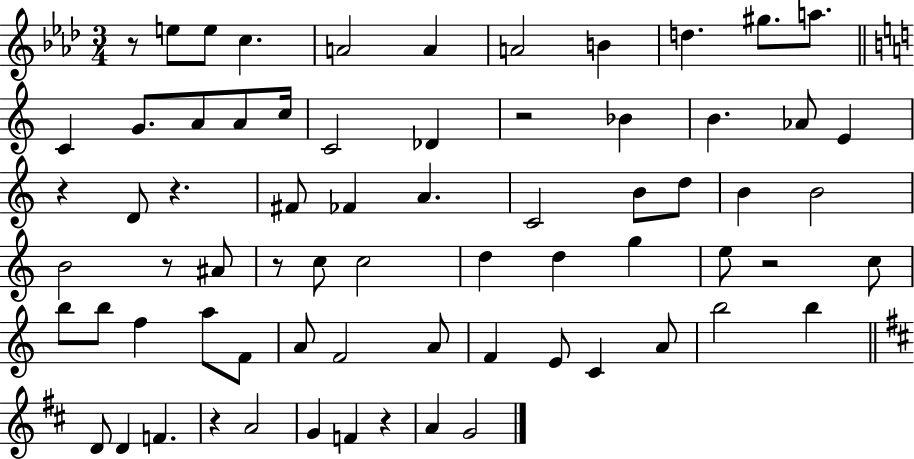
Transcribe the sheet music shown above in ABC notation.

X:1
T:
M:3/4
L:1/8
K:Ab
z =e =e c3 | =A4 =A2 | =A4 =B2 | =d3 ^g3/2 =a3/2 ||
K:C
C2 G3/2 A A c/2 | C4 _D2 | z4 _B2 | B3 _A E2 |
z2 D z3 | ^F _F2 A3 | C4 B d | B2 B4 |
B4 z ^A | z c c4 | d2 d2 g2 | e z4 c |
b b f2 a F | A F4 A | F2 E C2 A | b4 b2 ||
K:D
D D2 =F3 | z2 A4 | G2 =F2 z2 | A2 G4 |]